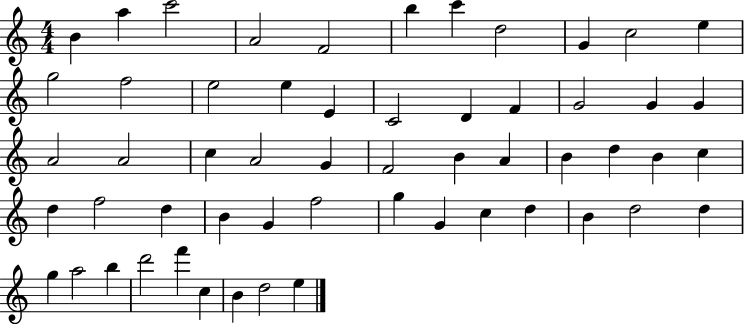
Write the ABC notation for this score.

X:1
T:
M:4/4
L:1/8
K:C
B2 a2 c'4 | A4 F4 | b2 c'2 d4 | G2 c4 e2 |
g4 f4 | e4 e2 E2 | C4 D2 F2 | G4 G2 G2 |
A4 A4 | c2 A4 G2 | F4 B2 A2 | B2 d2 B2 c2 |
d2 f4 d2 | B2 G2 f4 | g2 G2 c2 d2 | B2 d4 d2 |
g2 a4 b2 | d'4 f'2 c2 | B2 d4 e2 |]